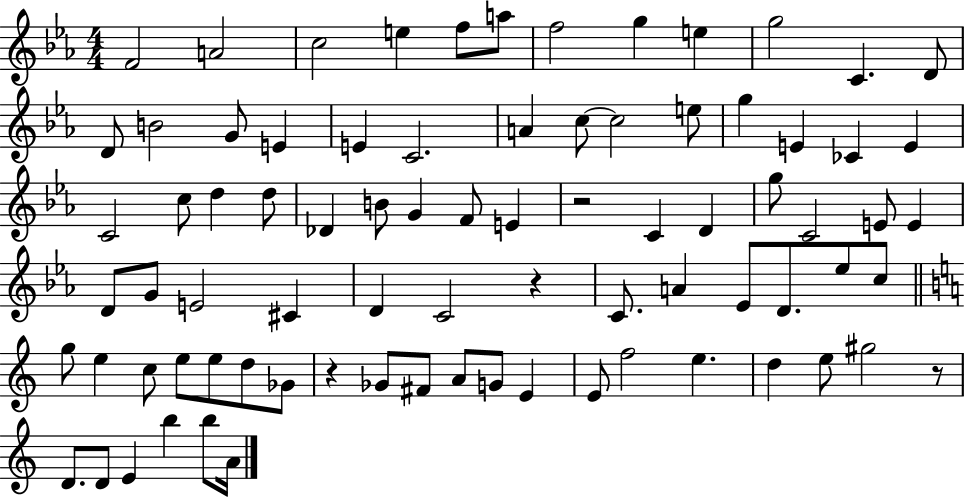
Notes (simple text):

F4/h A4/h C5/h E5/q F5/e A5/e F5/h G5/q E5/q G5/h C4/q. D4/e D4/e B4/h G4/e E4/q E4/q C4/h. A4/q C5/e C5/h E5/e G5/q E4/q Cb4/q E4/q C4/h C5/e D5/q D5/e Db4/q B4/e G4/q F4/e E4/q R/h C4/q D4/q G5/e C4/h E4/e E4/q D4/e G4/e E4/h C#4/q D4/q C4/h R/q C4/e. A4/q Eb4/e D4/e. Eb5/e C5/e G5/e E5/q C5/e E5/e E5/e D5/e Gb4/e R/q Gb4/e F#4/e A4/e G4/e E4/q E4/e F5/h E5/q. D5/q E5/e G#5/h R/e D4/e. D4/e E4/q B5/q B5/e A4/s